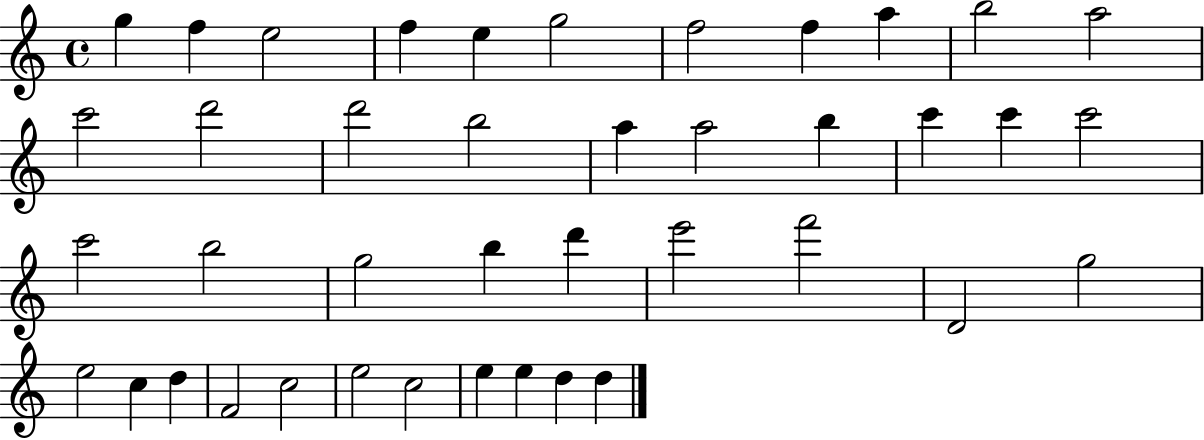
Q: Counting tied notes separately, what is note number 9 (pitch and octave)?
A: A5